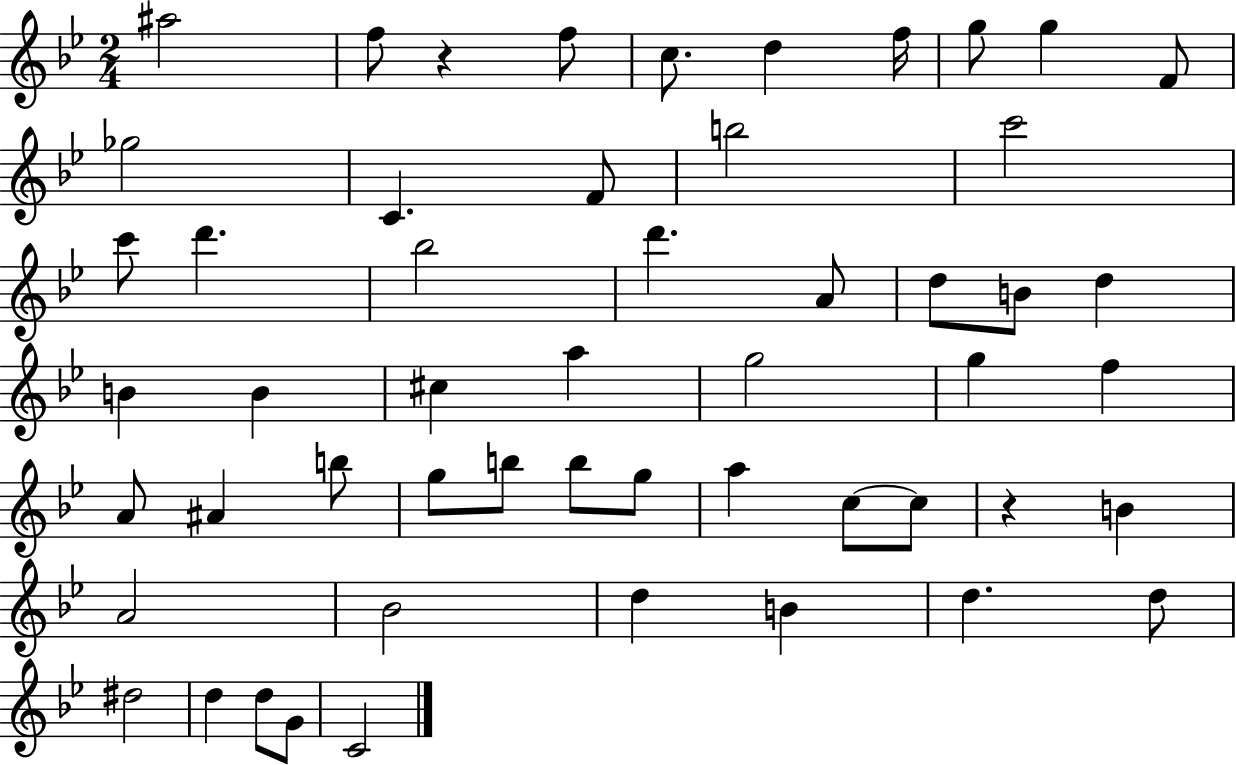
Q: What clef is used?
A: treble